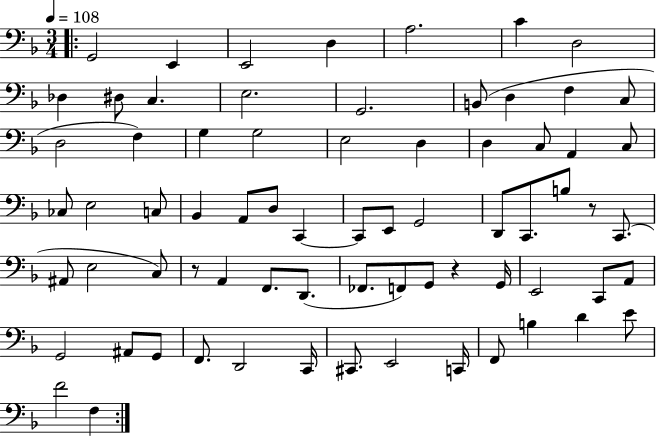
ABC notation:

X:1
T:
M:3/4
L:1/8
Q:1/4=108
K:F clef=bass
|: G,,4 E,,2 | E,,4 D,2 | A,6 | C2 D,4 |
_D,2 ^D, C,3 | E,6 | G,,6 | (=B,, D,2 F,2 C, |
D,4 F,2) | G,2 G,4 | E,4 D,2 | D,2 C, A,,2 C, |
_C, E,4 =C, | B,,2 A,, D, C,,2- | C,, E,, G,,4 | D,, C,,3/2 =B, z (C,,3/2 |
^A,, E,4 C,) | z A,,2 F,,3/2 (D,,3/2 | _F,,3/2 =F,,) G,, z2 G,,/2 | E,,4 C,, A,, |
G,,4 ^A,, G,, | F,,3/2 D,,4 C,,/2 | ^C,,3/2 E,,4 =C,,/2 | F,, =B,2 D2 E |
F4 F,2 :|